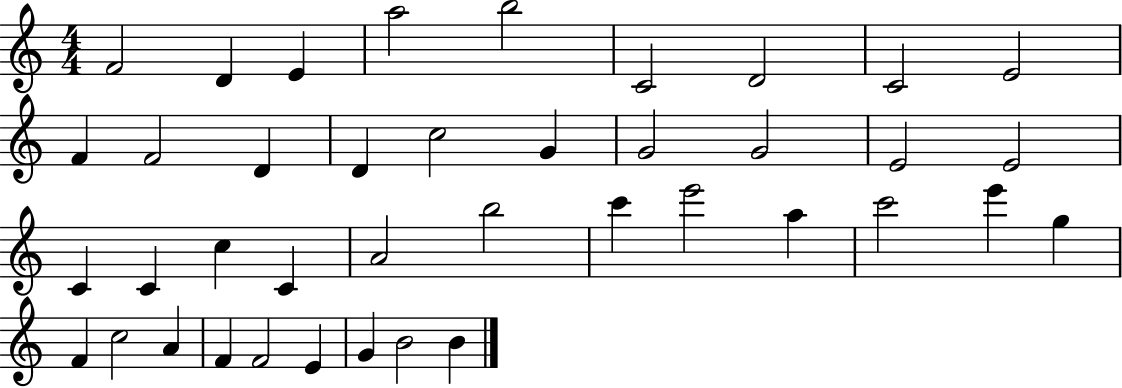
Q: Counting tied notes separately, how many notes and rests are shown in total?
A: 40